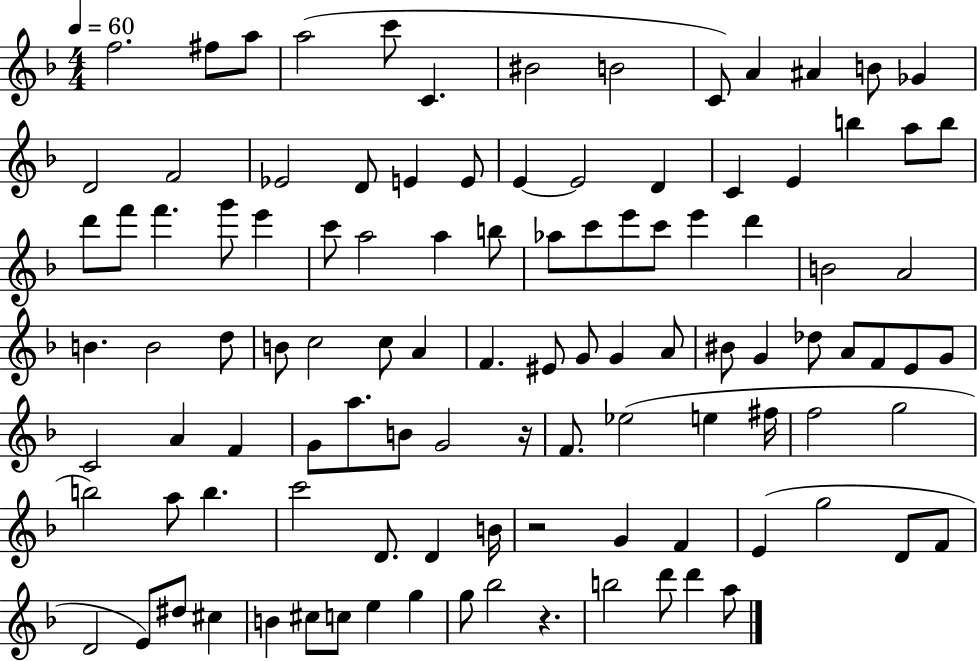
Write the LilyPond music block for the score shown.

{
  \clef treble
  \numericTimeSignature
  \time 4/4
  \key f \major
  \tempo 4 = 60
  f''2. fis''8 a''8 | a''2( c'''8 c'4. | bis'2 b'2 | c'8) a'4 ais'4 b'8 ges'4 | \break d'2 f'2 | ees'2 d'8 e'4 e'8 | e'4~ e'2 d'4 | c'4 e'4 b''4 a''8 b''8 | \break d'''8 f'''8 f'''4. g'''8 e'''4 | c'''8 a''2 a''4 b''8 | aes''8 c'''8 e'''8 c'''8 e'''4 d'''4 | b'2 a'2 | \break b'4. b'2 d''8 | b'8 c''2 c''8 a'4 | f'4. eis'8 g'8 g'4 a'8 | bis'8 g'4 des''8 a'8 f'8 e'8 g'8 | \break c'2 a'4 f'4 | g'8 a''8. b'8 g'2 r16 | f'8. ees''2( e''4 fis''16 | f''2 g''2 | \break b''2) a''8 b''4. | c'''2 d'8. d'4 b'16 | r2 g'4 f'4 | e'4( g''2 d'8 f'8 | \break d'2 e'8) dis''8 cis''4 | b'4 cis''8 c''8 e''4 g''4 | g''8 bes''2 r4. | b''2 d'''8 d'''4 a''8 | \break \bar "|."
}